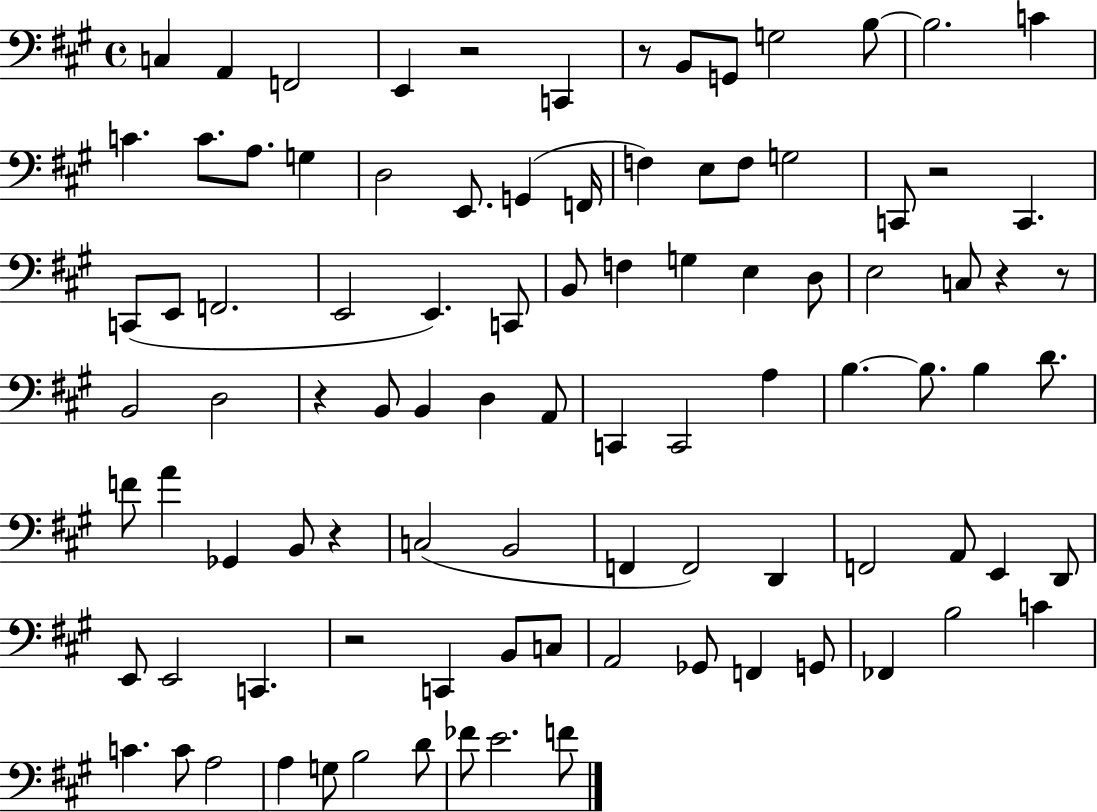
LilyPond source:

{
  \clef bass
  \time 4/4
  \defaultTimeSignature
  \key a \major
  c4 a,4 f,2 | e,4 r2 c,4 | r8 b,8 g,8 g2 b8~ | b2. c'4 | \break c'4. c'8. a8. g4 | d2 e,8. g,4( f,16 | f4) e8 f8 g2 | c,8 r2 c,4. | \break c,8( e,8 f,2. | e,2 e,4.) c,8 | b,8 f4 g4 e4 d8 | e2 c8 r4 r8 | \break b,2 d2 | r4 b,8 b,4 d4 a,8 | c,4 c,2 a4 | b4.~ b8. b4 d'8. | \break f'8 a'4 ges,4 b,8 r4 | c2( b,2 | f,4 f,2) d,4 | f,2 a,8 e,4 d,8 | \break e,8 e,2 c,4. | r2 c,4 b,8 c8 | a,2 ges,8 f,4 g,8 | fes,4 b2 c'4 | \break c'4. c'8 a2 | a4 g8 b2 d'8 | fes'8 e'2. f'8 | \bar "|."
}